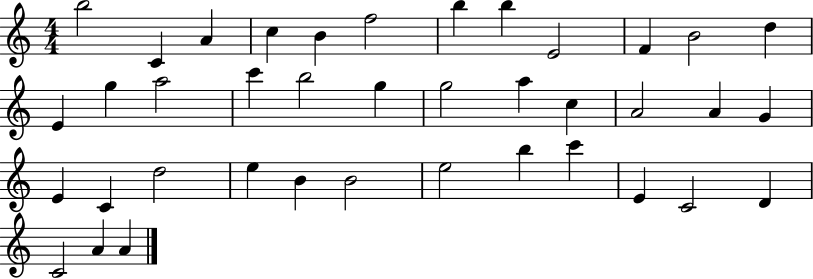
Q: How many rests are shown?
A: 0